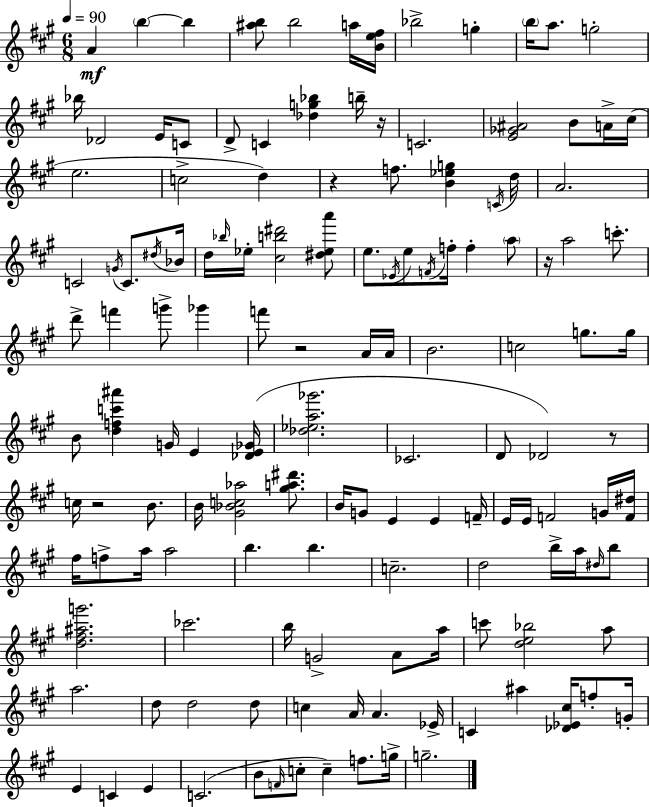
{
  \clef treble
  \numericTimeSignature
  \time 6/8
  \key a \major
  \tempo 4 = 90
  a'4\mf \parenthesize b''4~ b''4 | <ais'' b''>8 b''2 a''16 <b' e'' fis''>16 | bes''2-> g''4-. | \parenthesize b''16 a''8. g''2-. | \break bes''16 des'2 e'16 c'8 | d'8-> c'4 <des'' g'' bes''>4 b''16-- r16 | c'2. | <e' ges' ais'>2 b'8 a'16-> cis''16( | \break e''2. | c''2-> d''4) | r4 f''8. <b' ees'' g''>4 \acciaccatura { c'16 } d''16 | a'2. | \break c'2 \acciaccatura { g'16 } c'8. \acciaccatura { dis''16 } bes'16 | d''16 \grace { bes''16 } ees''16-. <cis'' b'' dis'''>2 <dis'' ees'' a'''>8 | e''8. \acciaccatura { ees'16 } e''8 \acciaccatura { f'16 } f''16-. f''4-. \parenthesize a''8 | r16 a''2 c'''8.-. | \break d'''8-> f'''4 g'''8-> ges'''4 | f'''8 r2 a'16 a'16 | b'2. | c''2 g''8. g''16 | \break b'8 <d'' f'' c''' ais'''>4 g'16 e'4 <des' e' ges'>16( | <des'' ees'' a'' ges'''>2. | ces'2. | d'8 des'2) r8 | \break c''16 r2 b'8. | b'16 <gis' bes' c'' aes''>2 <gis'' a'' dis'''>8. | b'16 g'8 e'4 e'4 f'16-- | e'16 e'16 f'2 g'16 <f' dis''>16 | \break fis''16 f''8-> a''16 a''2 | b''4. b''4. | c''2.-- | d''2 b''16-> a''16 \grace { dis''16 } b''8 | \break <d'' fis'' ais'' g'''>2. | ces'''2. | b''16 g'2-> a'8 a''16 | c'''8 <d'' e'' bes''>2 a''8 | \break a''2. | d''8 d''2 d''8 | c''4 a'16 a'4. ees'16-> | c'4 ais''4 <des' ees' cis''>16 f''8-. g'16-. | \break e'4 c'4 e'4 | c'2.( | b'8 \grace { f'16 } c''8-. c''4--) f''8. g''16-> | g''2.-- | \break \bar "|."
}